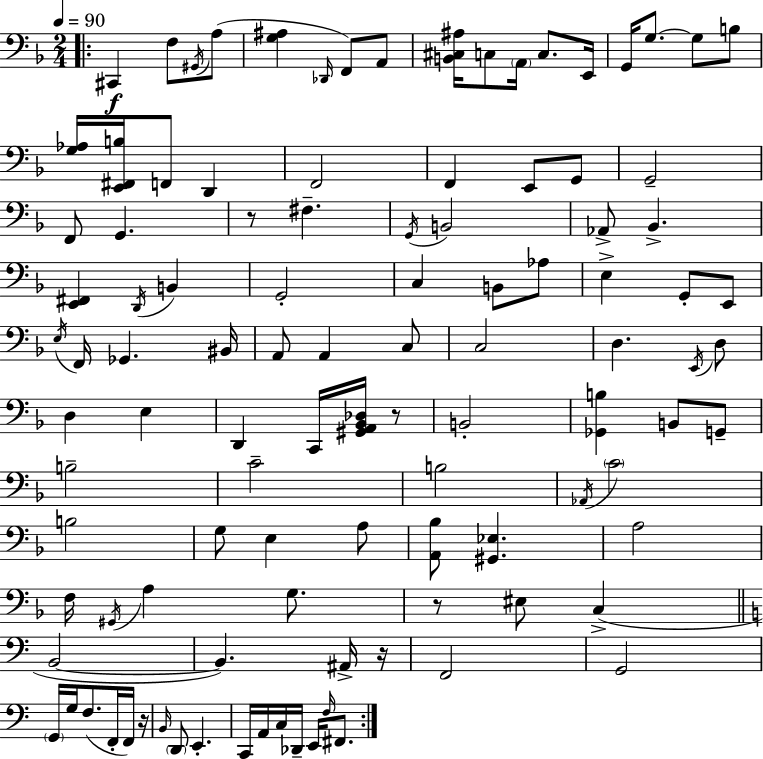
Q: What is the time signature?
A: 2/4